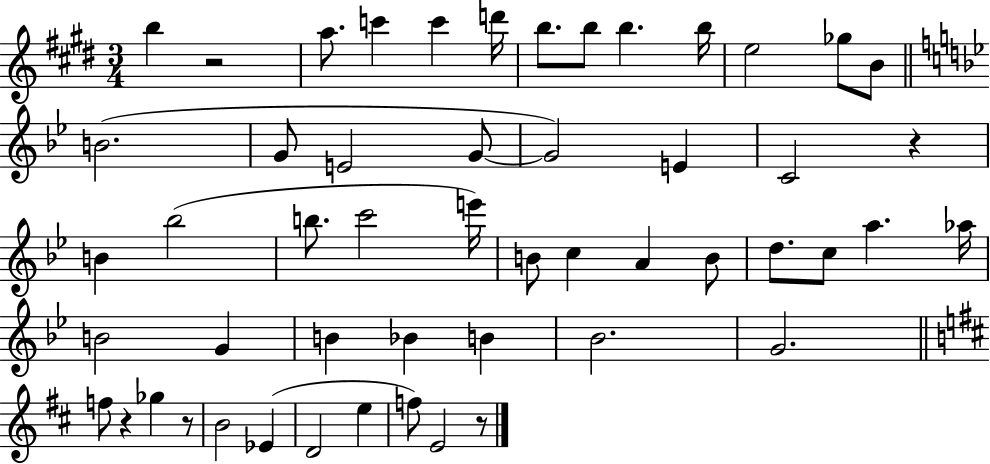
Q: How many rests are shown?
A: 5